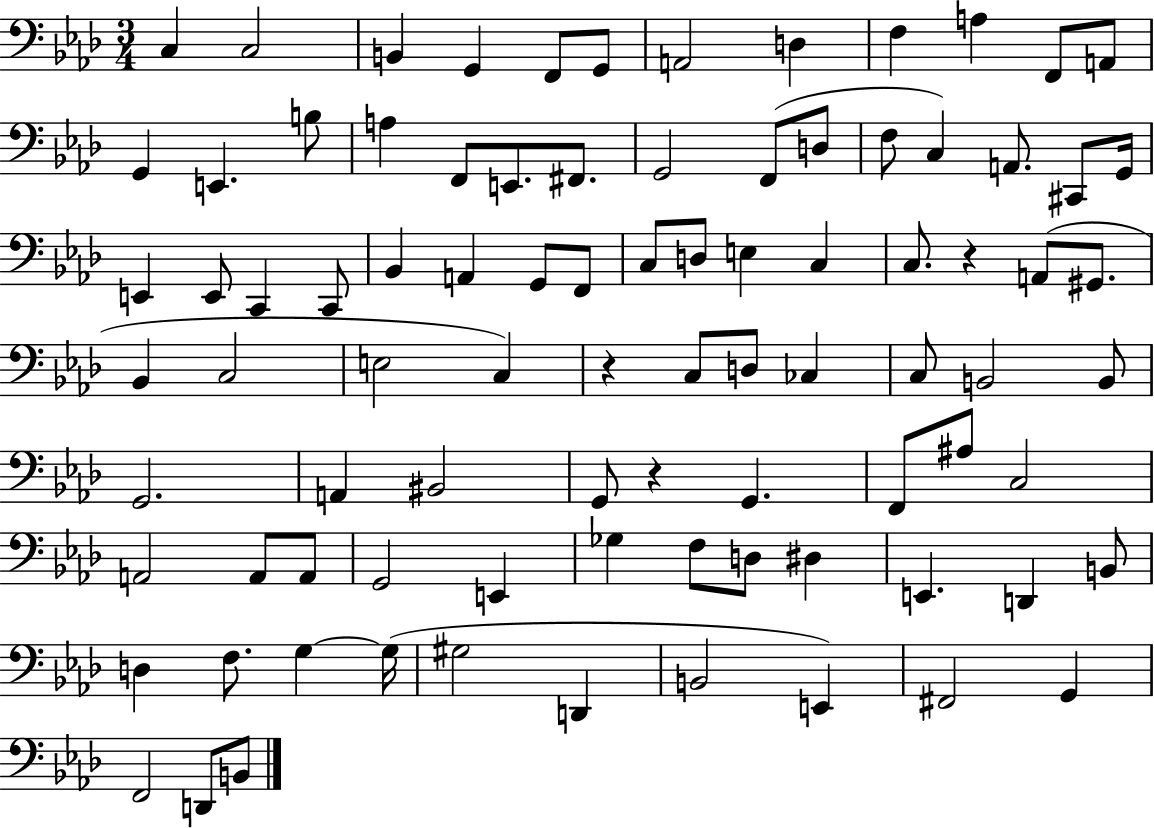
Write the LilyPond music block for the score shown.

{
  \clef bass
  \numericTimeSignature
  \time 3/4
  \key aes \major
  c4 c2 | b,4 g,4 f,8 g,8 | a,2 d4 | f4 a4 f,8 a,8 | \break g,4 e,4. b8 | a4 f,8 e,8. fis,8. | g,2 f,8( d8 | f8 c4) a,8. cis,8 g,16 | \break e,4 e,8 c,4 c,8 | bes,4 a,4 g,8 f,8 | c8 d8 e4 c4 | c8. r4 a,8( gis,8. | \break bes,4 c2 | e2 c4) | r4 c8 d8 ces4 | c8 b,2 b,8 | \break g,2. | a,4 bis,2 | g,8 r4 g,4. | f,8 ais8 c2 | \break a,2 a,8 a,8 | g,2 e,4 | ges4 f8 d8 dis4 | e,4. d,4 b,8 | \break d4 f8. g4~ g16( | gis2 d,4 | b,2 e,4) | fis,2 g,4 | \break f,2 d,8 b,8 | \bar "|."
}